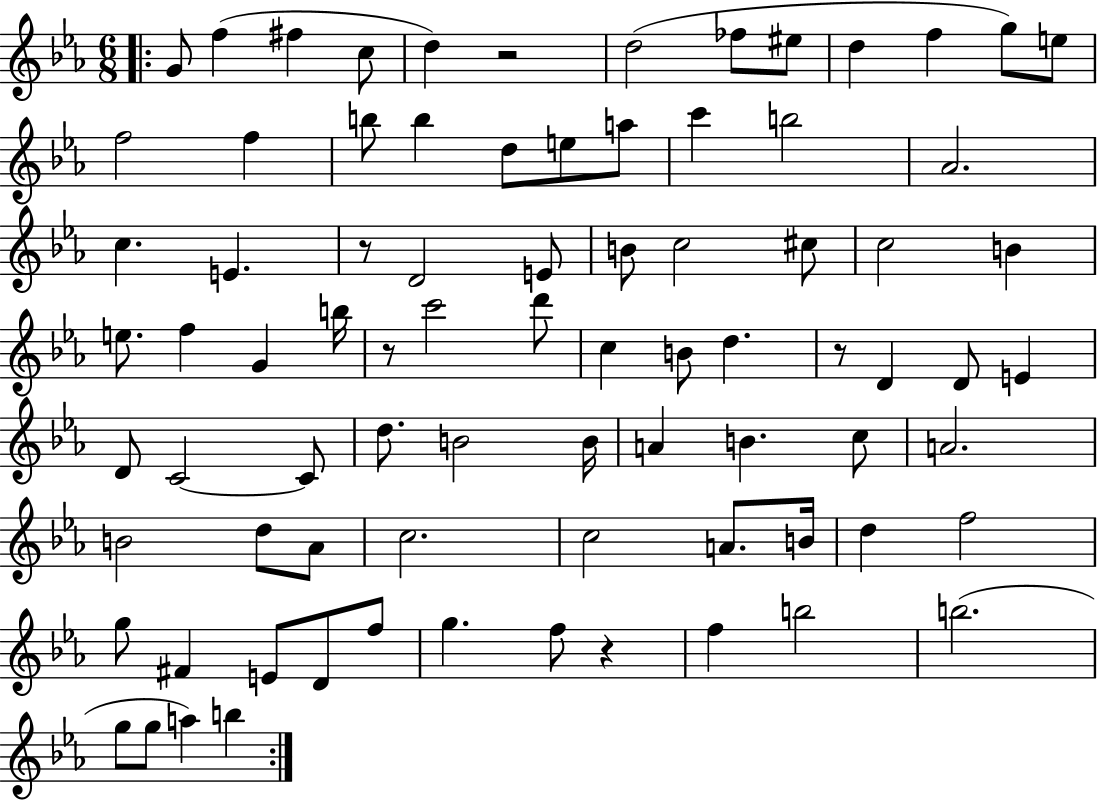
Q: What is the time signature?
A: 6/8